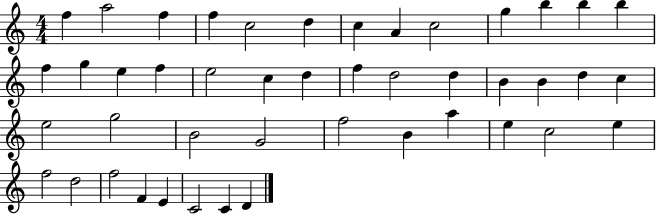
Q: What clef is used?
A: treble